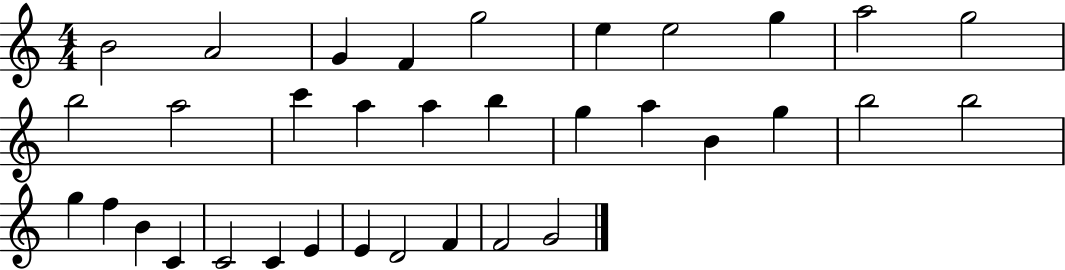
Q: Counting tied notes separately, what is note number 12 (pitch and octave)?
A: A5